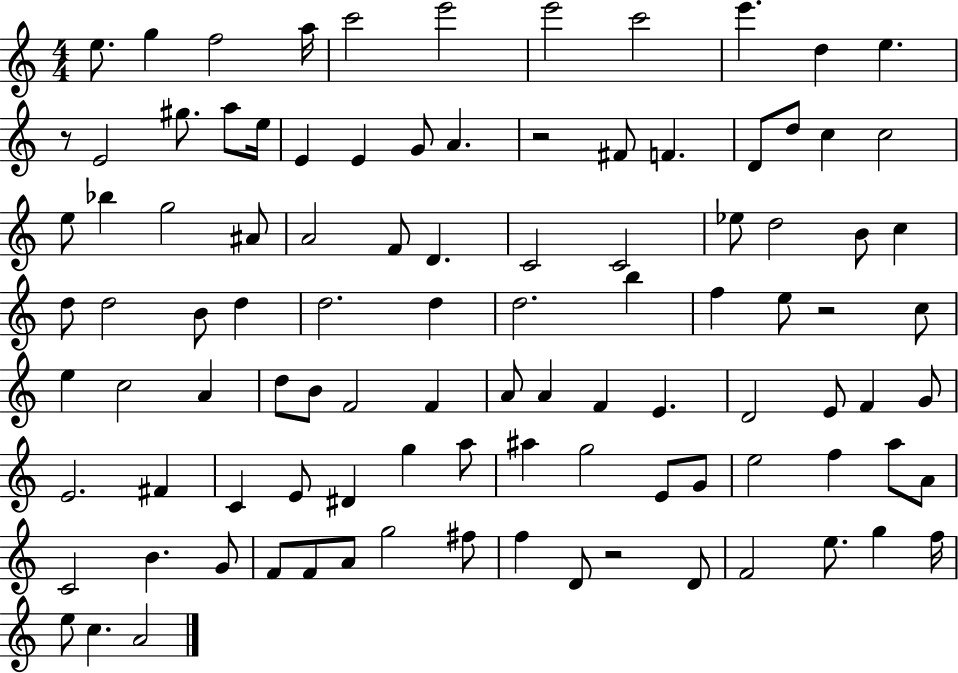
X:1
T:
M:4/4
L:1/8
K:C
e3/2 g2 f4 a/2 | c'4 e'4 | e'4 c'4 | e'3 d2 e3 |
z E4 ^g3/2 a e/2 | E2 E2 G A3 | z4 ^F =F3 | D d c2 c4 |
e _b2 g4 ^A | A4 F D3 | C4 C4 | _e d4 B c2 |
d d4 B d2 | d6 d2 | d6 b2 | f2 e z4 c |
e2 c4 A2 | d B F4 F2 | A A2 F2 E3 | D4 E F2 G |
E6 ^F2 | C2 E ^D2 g2 a | ^a2 g4 E G | e4 f2 a A |
C4 B3 G | F F A g4 ^f | f2 D z4 D | F4 e3/2 g2 f/2 |
e c3 A4 |]